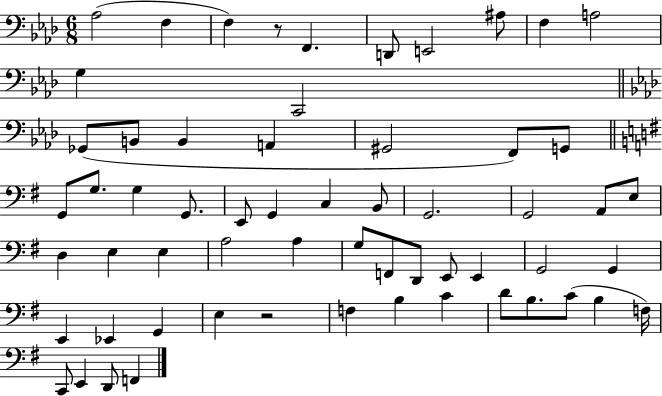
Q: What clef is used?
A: bass